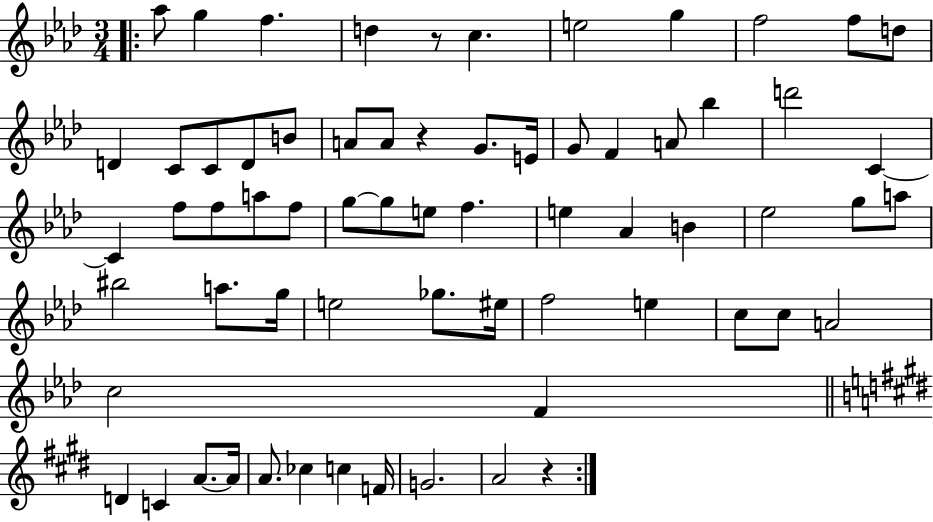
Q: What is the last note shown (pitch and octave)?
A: A4